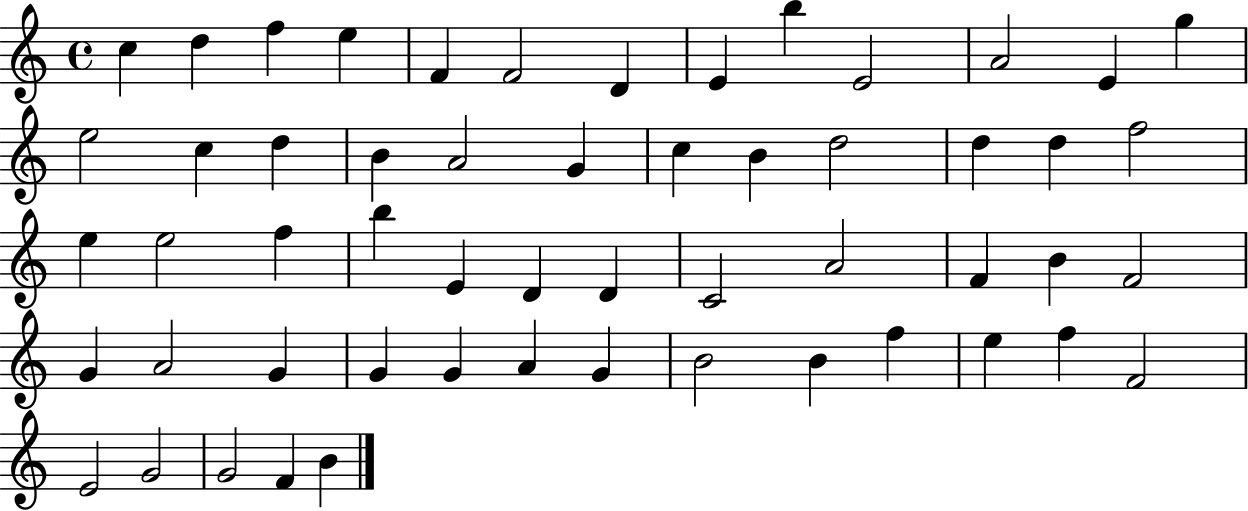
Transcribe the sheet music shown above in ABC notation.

X:1
T:
M:C
L:1/8
K:C
c2 d2 f2 e2 | F2 F4 D2 | E2 b2 E4 | A4 E2 g2 |
e4 c2 d2 | B2 A4 G2 | c2 B2 d4 | d2 d2 f4 |
e2 e4 f2 | b2 E2 D2 D2 | C4 A4 | F2 B2 F4 |
G2 A4 G2 | G2 G2 A2 G2 | B4 B2 f2 | e2 f2 F4 |
E4 G4 | G4 F2 B2 |]